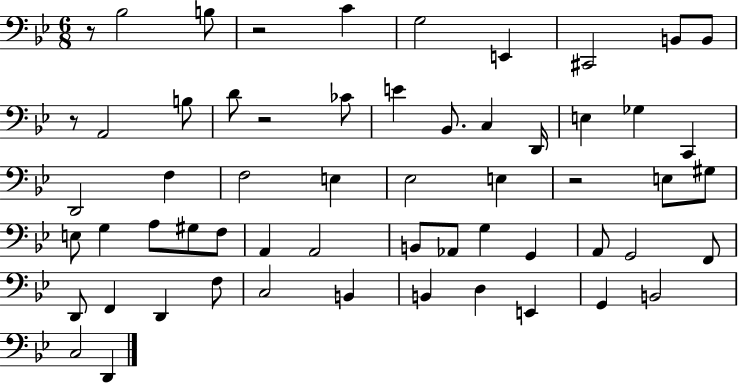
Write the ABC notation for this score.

X:1
T:
M:6/8
L:1/8
K:Bb clef=bass
z B,4 =B, | z4 C2 | G,4 =E,,2 | ^C,,4 =B,, =B,, |
z A,,4 =B, | D z4 _C | =E2 B,,3/2 C,2 D,,/2 | =E,2 _G,2 C,,2 |
D,,4 F,2 | F,4 =E,2 | E,4 =E,2 | z4 =E, ^G, |
=E, G,2 A, ^G, F, | A,,2 A,,4 | =B,, _A,, G,2 G,,2 | A,, G,,4 F,, |
D,, F,,2 D,,2 F, | C,4 =B,,2 | =B,,2 D,2 =E,,2 | G,,2 =B,,4 |
C,4 D,,2 |]